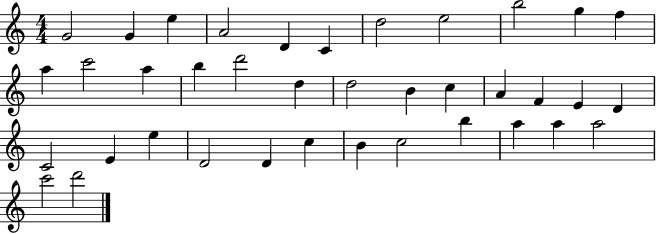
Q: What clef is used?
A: treble